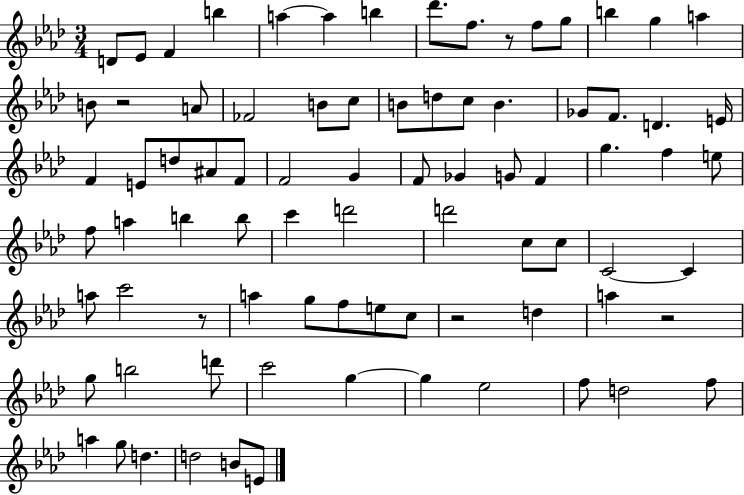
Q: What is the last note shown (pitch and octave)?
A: E4